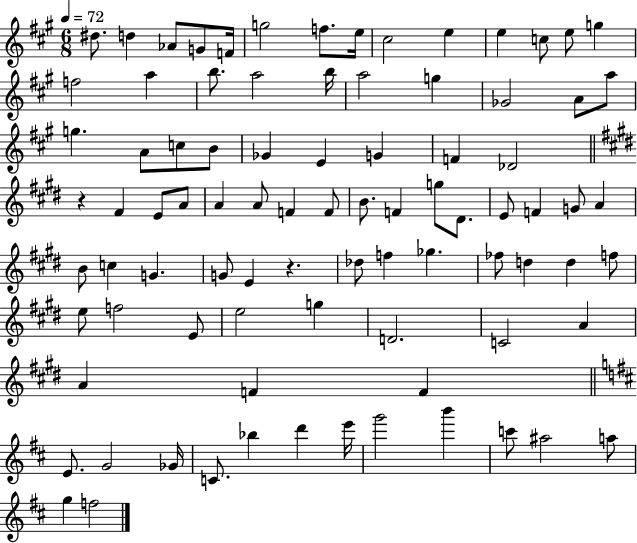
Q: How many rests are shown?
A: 2